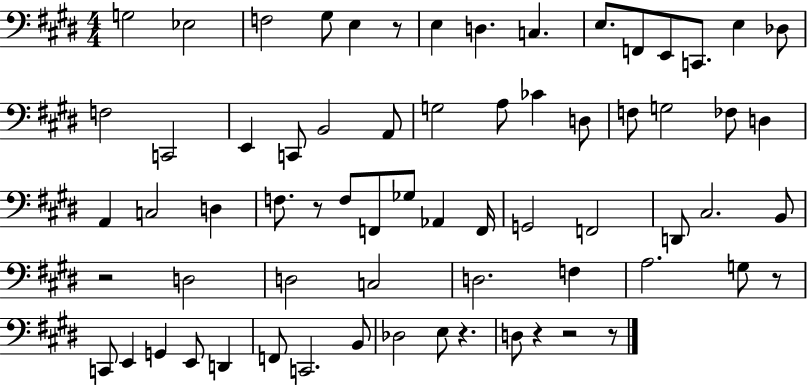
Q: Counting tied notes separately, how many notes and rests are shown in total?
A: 68